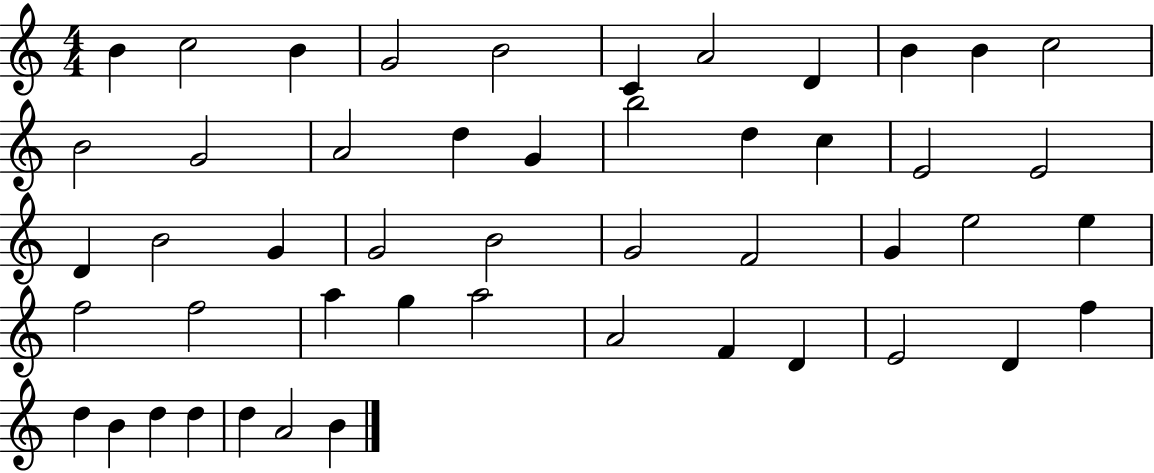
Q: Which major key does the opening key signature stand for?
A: C major